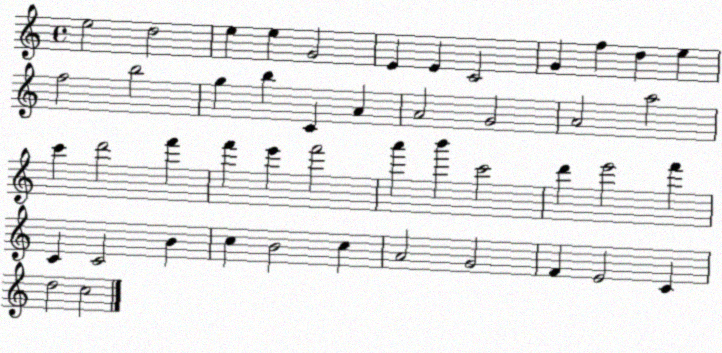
X:1
T:
M:C
L:1/8
K:C
e4 d4 | e2 e2 G4 | E2 E2 C4 | G2 f2 d2 e2 |
f4 b4 | g2 b2 C2 A2 | A4 G4 | A4 a4 |
c'2 d'4 f'2 | f'2 e'2 f'4 | a'2 b'2 c'4 | d'2 e'4 f'2 |
C2 C4 B2 | c2 B4 c2 | A4 G4 | F2 E4 C2 |
d4 c4 |]